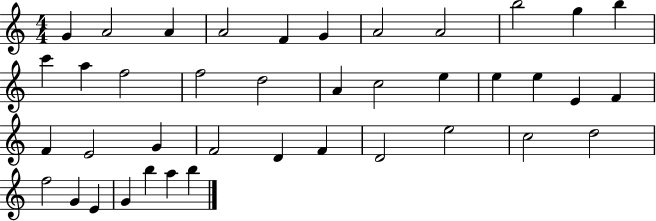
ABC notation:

X:1
T:
M:4/4
L:1/8
K:C
G2 A4 A2 | A4 F2 G2 | A4 A4 | b4 g2 b2 |
c'2 a2 f4 | f4 d4 | A2 c4 e2 | e2 e2 E2 F2 |
F2 E4 G2 | F4 D2 F2 | D4 e4 | c4 d4 |
f4 G2 E2 | G2 b2 a2 b2 |]